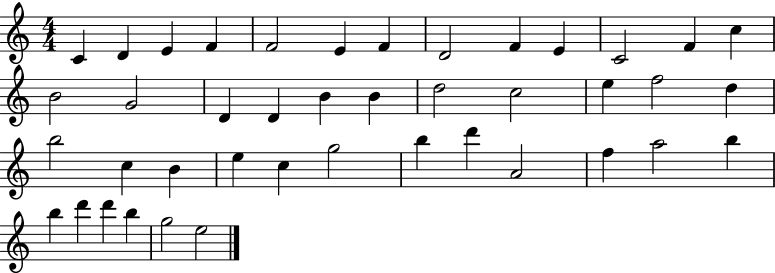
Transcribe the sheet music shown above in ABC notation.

X:1
T:
M:4/4
L:1/8
K:C
C2 D2 E2 F2 | F4 E2 F2 | D4 F2 E2 | C4 F2 c2 |
B4 G4 | D2 D2 B2 B2 | d4 c4 | e2 f4 d2 |
b4 c2 B2 | e2 c2 g4 | b2 d'2 A4 | f2 a4 b2 |
b2 d'2 d'2 b2 | g4 e4 |]